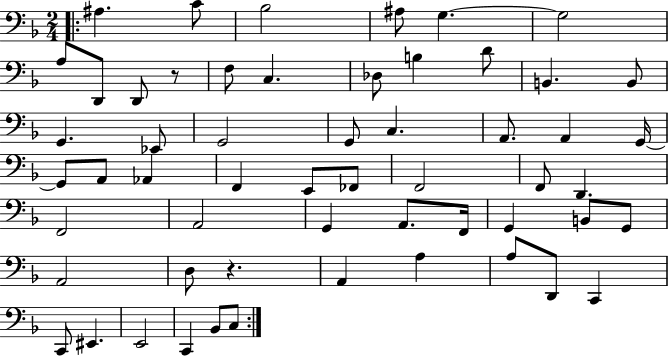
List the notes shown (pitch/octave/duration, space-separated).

A#3/q. C4/e Bb3/h A#3/e G3/q. G3/h A3/e D2/e D2/e R/e F3/e C3/q. Db3/e B3/q D4/e B2/q. B2/e G2/q. Eb2/e G2/h G2/e C3/q. A2/e. A2/q G2/s G2/e A2/e Ab2/q F2/q E2/e Fb2/e F2/h F2/e D2/q. F2/h A2/h G2/q A2/e. F2/s G2/q B2/e G2/e A2/h D3/e R/q. A2/q A3/q A3/e D2/e C2/q C2/e E#2/q. E2/h C2/q Bb2/e C3/e